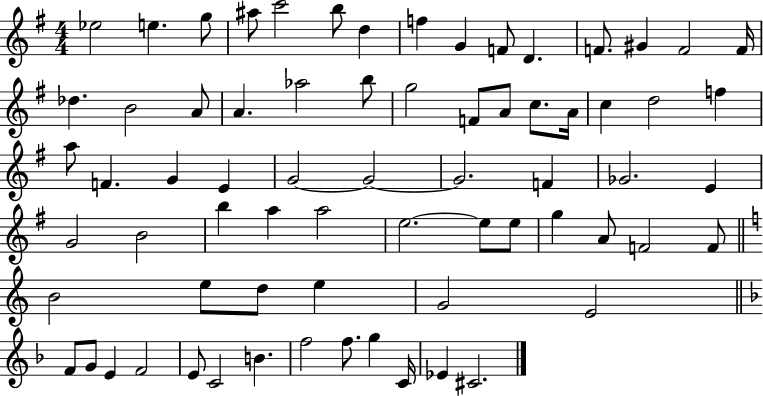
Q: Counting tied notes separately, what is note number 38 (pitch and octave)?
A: Gb4